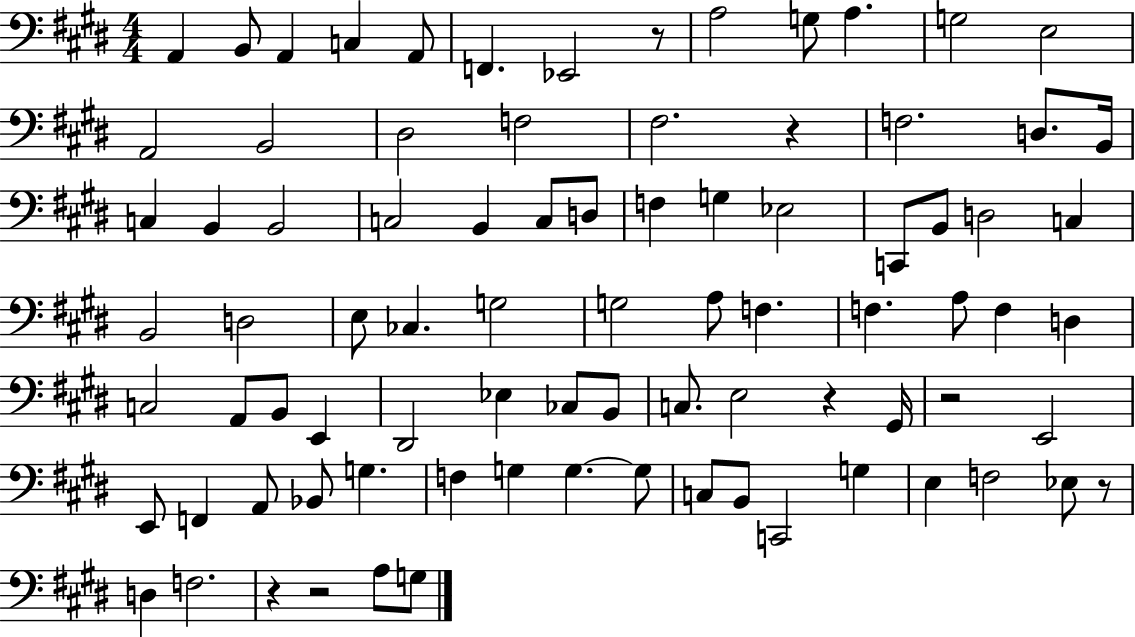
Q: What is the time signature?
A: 4/4